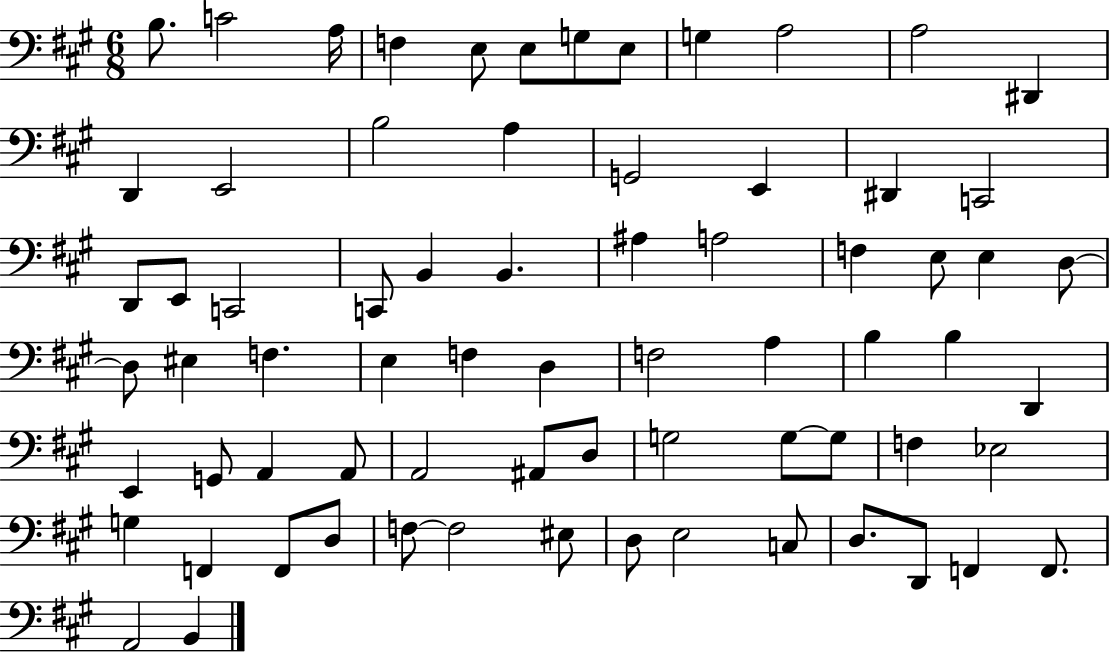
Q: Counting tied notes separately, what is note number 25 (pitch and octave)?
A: B2